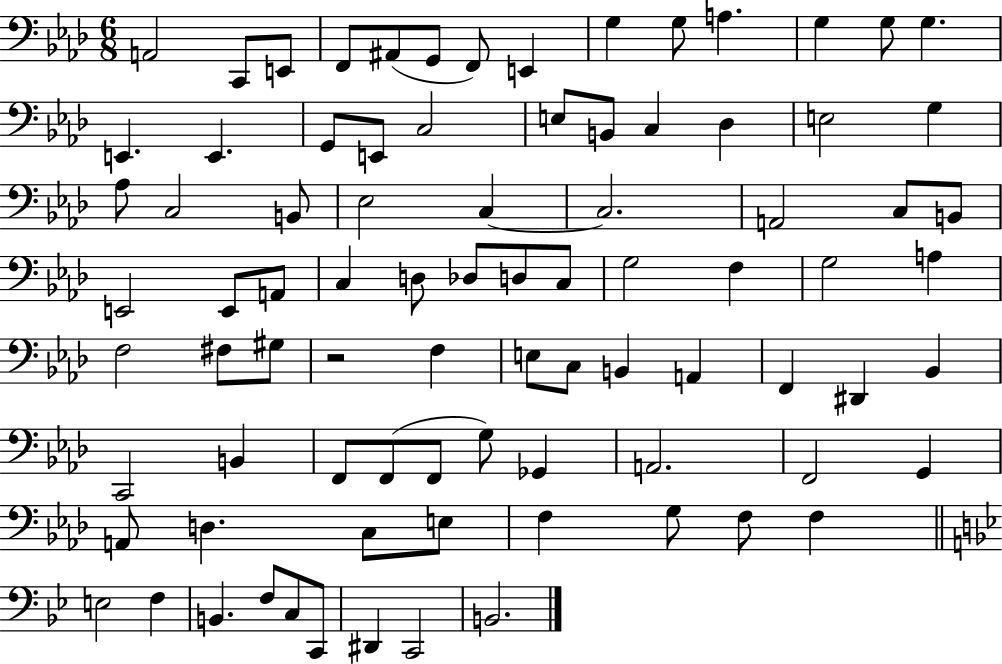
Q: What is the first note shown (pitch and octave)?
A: A2